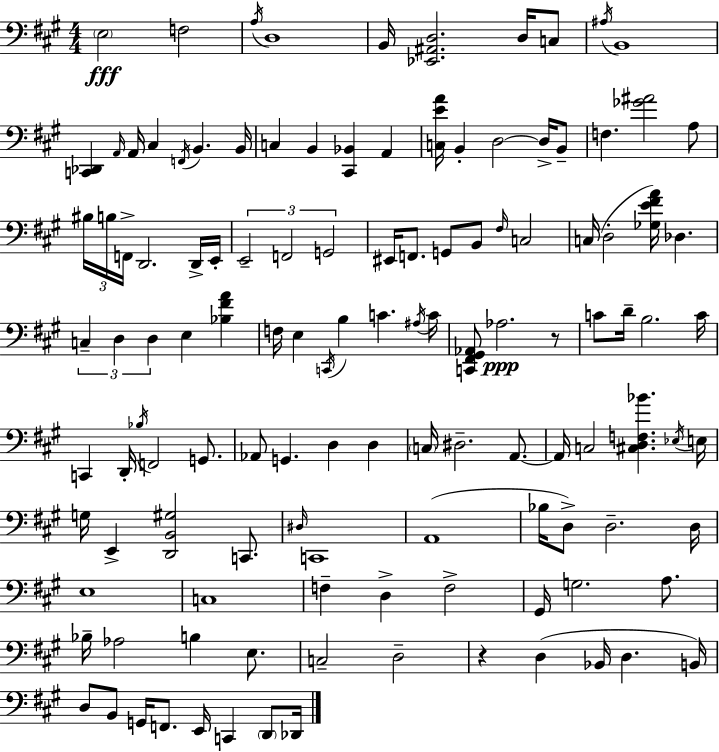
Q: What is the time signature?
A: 4/4